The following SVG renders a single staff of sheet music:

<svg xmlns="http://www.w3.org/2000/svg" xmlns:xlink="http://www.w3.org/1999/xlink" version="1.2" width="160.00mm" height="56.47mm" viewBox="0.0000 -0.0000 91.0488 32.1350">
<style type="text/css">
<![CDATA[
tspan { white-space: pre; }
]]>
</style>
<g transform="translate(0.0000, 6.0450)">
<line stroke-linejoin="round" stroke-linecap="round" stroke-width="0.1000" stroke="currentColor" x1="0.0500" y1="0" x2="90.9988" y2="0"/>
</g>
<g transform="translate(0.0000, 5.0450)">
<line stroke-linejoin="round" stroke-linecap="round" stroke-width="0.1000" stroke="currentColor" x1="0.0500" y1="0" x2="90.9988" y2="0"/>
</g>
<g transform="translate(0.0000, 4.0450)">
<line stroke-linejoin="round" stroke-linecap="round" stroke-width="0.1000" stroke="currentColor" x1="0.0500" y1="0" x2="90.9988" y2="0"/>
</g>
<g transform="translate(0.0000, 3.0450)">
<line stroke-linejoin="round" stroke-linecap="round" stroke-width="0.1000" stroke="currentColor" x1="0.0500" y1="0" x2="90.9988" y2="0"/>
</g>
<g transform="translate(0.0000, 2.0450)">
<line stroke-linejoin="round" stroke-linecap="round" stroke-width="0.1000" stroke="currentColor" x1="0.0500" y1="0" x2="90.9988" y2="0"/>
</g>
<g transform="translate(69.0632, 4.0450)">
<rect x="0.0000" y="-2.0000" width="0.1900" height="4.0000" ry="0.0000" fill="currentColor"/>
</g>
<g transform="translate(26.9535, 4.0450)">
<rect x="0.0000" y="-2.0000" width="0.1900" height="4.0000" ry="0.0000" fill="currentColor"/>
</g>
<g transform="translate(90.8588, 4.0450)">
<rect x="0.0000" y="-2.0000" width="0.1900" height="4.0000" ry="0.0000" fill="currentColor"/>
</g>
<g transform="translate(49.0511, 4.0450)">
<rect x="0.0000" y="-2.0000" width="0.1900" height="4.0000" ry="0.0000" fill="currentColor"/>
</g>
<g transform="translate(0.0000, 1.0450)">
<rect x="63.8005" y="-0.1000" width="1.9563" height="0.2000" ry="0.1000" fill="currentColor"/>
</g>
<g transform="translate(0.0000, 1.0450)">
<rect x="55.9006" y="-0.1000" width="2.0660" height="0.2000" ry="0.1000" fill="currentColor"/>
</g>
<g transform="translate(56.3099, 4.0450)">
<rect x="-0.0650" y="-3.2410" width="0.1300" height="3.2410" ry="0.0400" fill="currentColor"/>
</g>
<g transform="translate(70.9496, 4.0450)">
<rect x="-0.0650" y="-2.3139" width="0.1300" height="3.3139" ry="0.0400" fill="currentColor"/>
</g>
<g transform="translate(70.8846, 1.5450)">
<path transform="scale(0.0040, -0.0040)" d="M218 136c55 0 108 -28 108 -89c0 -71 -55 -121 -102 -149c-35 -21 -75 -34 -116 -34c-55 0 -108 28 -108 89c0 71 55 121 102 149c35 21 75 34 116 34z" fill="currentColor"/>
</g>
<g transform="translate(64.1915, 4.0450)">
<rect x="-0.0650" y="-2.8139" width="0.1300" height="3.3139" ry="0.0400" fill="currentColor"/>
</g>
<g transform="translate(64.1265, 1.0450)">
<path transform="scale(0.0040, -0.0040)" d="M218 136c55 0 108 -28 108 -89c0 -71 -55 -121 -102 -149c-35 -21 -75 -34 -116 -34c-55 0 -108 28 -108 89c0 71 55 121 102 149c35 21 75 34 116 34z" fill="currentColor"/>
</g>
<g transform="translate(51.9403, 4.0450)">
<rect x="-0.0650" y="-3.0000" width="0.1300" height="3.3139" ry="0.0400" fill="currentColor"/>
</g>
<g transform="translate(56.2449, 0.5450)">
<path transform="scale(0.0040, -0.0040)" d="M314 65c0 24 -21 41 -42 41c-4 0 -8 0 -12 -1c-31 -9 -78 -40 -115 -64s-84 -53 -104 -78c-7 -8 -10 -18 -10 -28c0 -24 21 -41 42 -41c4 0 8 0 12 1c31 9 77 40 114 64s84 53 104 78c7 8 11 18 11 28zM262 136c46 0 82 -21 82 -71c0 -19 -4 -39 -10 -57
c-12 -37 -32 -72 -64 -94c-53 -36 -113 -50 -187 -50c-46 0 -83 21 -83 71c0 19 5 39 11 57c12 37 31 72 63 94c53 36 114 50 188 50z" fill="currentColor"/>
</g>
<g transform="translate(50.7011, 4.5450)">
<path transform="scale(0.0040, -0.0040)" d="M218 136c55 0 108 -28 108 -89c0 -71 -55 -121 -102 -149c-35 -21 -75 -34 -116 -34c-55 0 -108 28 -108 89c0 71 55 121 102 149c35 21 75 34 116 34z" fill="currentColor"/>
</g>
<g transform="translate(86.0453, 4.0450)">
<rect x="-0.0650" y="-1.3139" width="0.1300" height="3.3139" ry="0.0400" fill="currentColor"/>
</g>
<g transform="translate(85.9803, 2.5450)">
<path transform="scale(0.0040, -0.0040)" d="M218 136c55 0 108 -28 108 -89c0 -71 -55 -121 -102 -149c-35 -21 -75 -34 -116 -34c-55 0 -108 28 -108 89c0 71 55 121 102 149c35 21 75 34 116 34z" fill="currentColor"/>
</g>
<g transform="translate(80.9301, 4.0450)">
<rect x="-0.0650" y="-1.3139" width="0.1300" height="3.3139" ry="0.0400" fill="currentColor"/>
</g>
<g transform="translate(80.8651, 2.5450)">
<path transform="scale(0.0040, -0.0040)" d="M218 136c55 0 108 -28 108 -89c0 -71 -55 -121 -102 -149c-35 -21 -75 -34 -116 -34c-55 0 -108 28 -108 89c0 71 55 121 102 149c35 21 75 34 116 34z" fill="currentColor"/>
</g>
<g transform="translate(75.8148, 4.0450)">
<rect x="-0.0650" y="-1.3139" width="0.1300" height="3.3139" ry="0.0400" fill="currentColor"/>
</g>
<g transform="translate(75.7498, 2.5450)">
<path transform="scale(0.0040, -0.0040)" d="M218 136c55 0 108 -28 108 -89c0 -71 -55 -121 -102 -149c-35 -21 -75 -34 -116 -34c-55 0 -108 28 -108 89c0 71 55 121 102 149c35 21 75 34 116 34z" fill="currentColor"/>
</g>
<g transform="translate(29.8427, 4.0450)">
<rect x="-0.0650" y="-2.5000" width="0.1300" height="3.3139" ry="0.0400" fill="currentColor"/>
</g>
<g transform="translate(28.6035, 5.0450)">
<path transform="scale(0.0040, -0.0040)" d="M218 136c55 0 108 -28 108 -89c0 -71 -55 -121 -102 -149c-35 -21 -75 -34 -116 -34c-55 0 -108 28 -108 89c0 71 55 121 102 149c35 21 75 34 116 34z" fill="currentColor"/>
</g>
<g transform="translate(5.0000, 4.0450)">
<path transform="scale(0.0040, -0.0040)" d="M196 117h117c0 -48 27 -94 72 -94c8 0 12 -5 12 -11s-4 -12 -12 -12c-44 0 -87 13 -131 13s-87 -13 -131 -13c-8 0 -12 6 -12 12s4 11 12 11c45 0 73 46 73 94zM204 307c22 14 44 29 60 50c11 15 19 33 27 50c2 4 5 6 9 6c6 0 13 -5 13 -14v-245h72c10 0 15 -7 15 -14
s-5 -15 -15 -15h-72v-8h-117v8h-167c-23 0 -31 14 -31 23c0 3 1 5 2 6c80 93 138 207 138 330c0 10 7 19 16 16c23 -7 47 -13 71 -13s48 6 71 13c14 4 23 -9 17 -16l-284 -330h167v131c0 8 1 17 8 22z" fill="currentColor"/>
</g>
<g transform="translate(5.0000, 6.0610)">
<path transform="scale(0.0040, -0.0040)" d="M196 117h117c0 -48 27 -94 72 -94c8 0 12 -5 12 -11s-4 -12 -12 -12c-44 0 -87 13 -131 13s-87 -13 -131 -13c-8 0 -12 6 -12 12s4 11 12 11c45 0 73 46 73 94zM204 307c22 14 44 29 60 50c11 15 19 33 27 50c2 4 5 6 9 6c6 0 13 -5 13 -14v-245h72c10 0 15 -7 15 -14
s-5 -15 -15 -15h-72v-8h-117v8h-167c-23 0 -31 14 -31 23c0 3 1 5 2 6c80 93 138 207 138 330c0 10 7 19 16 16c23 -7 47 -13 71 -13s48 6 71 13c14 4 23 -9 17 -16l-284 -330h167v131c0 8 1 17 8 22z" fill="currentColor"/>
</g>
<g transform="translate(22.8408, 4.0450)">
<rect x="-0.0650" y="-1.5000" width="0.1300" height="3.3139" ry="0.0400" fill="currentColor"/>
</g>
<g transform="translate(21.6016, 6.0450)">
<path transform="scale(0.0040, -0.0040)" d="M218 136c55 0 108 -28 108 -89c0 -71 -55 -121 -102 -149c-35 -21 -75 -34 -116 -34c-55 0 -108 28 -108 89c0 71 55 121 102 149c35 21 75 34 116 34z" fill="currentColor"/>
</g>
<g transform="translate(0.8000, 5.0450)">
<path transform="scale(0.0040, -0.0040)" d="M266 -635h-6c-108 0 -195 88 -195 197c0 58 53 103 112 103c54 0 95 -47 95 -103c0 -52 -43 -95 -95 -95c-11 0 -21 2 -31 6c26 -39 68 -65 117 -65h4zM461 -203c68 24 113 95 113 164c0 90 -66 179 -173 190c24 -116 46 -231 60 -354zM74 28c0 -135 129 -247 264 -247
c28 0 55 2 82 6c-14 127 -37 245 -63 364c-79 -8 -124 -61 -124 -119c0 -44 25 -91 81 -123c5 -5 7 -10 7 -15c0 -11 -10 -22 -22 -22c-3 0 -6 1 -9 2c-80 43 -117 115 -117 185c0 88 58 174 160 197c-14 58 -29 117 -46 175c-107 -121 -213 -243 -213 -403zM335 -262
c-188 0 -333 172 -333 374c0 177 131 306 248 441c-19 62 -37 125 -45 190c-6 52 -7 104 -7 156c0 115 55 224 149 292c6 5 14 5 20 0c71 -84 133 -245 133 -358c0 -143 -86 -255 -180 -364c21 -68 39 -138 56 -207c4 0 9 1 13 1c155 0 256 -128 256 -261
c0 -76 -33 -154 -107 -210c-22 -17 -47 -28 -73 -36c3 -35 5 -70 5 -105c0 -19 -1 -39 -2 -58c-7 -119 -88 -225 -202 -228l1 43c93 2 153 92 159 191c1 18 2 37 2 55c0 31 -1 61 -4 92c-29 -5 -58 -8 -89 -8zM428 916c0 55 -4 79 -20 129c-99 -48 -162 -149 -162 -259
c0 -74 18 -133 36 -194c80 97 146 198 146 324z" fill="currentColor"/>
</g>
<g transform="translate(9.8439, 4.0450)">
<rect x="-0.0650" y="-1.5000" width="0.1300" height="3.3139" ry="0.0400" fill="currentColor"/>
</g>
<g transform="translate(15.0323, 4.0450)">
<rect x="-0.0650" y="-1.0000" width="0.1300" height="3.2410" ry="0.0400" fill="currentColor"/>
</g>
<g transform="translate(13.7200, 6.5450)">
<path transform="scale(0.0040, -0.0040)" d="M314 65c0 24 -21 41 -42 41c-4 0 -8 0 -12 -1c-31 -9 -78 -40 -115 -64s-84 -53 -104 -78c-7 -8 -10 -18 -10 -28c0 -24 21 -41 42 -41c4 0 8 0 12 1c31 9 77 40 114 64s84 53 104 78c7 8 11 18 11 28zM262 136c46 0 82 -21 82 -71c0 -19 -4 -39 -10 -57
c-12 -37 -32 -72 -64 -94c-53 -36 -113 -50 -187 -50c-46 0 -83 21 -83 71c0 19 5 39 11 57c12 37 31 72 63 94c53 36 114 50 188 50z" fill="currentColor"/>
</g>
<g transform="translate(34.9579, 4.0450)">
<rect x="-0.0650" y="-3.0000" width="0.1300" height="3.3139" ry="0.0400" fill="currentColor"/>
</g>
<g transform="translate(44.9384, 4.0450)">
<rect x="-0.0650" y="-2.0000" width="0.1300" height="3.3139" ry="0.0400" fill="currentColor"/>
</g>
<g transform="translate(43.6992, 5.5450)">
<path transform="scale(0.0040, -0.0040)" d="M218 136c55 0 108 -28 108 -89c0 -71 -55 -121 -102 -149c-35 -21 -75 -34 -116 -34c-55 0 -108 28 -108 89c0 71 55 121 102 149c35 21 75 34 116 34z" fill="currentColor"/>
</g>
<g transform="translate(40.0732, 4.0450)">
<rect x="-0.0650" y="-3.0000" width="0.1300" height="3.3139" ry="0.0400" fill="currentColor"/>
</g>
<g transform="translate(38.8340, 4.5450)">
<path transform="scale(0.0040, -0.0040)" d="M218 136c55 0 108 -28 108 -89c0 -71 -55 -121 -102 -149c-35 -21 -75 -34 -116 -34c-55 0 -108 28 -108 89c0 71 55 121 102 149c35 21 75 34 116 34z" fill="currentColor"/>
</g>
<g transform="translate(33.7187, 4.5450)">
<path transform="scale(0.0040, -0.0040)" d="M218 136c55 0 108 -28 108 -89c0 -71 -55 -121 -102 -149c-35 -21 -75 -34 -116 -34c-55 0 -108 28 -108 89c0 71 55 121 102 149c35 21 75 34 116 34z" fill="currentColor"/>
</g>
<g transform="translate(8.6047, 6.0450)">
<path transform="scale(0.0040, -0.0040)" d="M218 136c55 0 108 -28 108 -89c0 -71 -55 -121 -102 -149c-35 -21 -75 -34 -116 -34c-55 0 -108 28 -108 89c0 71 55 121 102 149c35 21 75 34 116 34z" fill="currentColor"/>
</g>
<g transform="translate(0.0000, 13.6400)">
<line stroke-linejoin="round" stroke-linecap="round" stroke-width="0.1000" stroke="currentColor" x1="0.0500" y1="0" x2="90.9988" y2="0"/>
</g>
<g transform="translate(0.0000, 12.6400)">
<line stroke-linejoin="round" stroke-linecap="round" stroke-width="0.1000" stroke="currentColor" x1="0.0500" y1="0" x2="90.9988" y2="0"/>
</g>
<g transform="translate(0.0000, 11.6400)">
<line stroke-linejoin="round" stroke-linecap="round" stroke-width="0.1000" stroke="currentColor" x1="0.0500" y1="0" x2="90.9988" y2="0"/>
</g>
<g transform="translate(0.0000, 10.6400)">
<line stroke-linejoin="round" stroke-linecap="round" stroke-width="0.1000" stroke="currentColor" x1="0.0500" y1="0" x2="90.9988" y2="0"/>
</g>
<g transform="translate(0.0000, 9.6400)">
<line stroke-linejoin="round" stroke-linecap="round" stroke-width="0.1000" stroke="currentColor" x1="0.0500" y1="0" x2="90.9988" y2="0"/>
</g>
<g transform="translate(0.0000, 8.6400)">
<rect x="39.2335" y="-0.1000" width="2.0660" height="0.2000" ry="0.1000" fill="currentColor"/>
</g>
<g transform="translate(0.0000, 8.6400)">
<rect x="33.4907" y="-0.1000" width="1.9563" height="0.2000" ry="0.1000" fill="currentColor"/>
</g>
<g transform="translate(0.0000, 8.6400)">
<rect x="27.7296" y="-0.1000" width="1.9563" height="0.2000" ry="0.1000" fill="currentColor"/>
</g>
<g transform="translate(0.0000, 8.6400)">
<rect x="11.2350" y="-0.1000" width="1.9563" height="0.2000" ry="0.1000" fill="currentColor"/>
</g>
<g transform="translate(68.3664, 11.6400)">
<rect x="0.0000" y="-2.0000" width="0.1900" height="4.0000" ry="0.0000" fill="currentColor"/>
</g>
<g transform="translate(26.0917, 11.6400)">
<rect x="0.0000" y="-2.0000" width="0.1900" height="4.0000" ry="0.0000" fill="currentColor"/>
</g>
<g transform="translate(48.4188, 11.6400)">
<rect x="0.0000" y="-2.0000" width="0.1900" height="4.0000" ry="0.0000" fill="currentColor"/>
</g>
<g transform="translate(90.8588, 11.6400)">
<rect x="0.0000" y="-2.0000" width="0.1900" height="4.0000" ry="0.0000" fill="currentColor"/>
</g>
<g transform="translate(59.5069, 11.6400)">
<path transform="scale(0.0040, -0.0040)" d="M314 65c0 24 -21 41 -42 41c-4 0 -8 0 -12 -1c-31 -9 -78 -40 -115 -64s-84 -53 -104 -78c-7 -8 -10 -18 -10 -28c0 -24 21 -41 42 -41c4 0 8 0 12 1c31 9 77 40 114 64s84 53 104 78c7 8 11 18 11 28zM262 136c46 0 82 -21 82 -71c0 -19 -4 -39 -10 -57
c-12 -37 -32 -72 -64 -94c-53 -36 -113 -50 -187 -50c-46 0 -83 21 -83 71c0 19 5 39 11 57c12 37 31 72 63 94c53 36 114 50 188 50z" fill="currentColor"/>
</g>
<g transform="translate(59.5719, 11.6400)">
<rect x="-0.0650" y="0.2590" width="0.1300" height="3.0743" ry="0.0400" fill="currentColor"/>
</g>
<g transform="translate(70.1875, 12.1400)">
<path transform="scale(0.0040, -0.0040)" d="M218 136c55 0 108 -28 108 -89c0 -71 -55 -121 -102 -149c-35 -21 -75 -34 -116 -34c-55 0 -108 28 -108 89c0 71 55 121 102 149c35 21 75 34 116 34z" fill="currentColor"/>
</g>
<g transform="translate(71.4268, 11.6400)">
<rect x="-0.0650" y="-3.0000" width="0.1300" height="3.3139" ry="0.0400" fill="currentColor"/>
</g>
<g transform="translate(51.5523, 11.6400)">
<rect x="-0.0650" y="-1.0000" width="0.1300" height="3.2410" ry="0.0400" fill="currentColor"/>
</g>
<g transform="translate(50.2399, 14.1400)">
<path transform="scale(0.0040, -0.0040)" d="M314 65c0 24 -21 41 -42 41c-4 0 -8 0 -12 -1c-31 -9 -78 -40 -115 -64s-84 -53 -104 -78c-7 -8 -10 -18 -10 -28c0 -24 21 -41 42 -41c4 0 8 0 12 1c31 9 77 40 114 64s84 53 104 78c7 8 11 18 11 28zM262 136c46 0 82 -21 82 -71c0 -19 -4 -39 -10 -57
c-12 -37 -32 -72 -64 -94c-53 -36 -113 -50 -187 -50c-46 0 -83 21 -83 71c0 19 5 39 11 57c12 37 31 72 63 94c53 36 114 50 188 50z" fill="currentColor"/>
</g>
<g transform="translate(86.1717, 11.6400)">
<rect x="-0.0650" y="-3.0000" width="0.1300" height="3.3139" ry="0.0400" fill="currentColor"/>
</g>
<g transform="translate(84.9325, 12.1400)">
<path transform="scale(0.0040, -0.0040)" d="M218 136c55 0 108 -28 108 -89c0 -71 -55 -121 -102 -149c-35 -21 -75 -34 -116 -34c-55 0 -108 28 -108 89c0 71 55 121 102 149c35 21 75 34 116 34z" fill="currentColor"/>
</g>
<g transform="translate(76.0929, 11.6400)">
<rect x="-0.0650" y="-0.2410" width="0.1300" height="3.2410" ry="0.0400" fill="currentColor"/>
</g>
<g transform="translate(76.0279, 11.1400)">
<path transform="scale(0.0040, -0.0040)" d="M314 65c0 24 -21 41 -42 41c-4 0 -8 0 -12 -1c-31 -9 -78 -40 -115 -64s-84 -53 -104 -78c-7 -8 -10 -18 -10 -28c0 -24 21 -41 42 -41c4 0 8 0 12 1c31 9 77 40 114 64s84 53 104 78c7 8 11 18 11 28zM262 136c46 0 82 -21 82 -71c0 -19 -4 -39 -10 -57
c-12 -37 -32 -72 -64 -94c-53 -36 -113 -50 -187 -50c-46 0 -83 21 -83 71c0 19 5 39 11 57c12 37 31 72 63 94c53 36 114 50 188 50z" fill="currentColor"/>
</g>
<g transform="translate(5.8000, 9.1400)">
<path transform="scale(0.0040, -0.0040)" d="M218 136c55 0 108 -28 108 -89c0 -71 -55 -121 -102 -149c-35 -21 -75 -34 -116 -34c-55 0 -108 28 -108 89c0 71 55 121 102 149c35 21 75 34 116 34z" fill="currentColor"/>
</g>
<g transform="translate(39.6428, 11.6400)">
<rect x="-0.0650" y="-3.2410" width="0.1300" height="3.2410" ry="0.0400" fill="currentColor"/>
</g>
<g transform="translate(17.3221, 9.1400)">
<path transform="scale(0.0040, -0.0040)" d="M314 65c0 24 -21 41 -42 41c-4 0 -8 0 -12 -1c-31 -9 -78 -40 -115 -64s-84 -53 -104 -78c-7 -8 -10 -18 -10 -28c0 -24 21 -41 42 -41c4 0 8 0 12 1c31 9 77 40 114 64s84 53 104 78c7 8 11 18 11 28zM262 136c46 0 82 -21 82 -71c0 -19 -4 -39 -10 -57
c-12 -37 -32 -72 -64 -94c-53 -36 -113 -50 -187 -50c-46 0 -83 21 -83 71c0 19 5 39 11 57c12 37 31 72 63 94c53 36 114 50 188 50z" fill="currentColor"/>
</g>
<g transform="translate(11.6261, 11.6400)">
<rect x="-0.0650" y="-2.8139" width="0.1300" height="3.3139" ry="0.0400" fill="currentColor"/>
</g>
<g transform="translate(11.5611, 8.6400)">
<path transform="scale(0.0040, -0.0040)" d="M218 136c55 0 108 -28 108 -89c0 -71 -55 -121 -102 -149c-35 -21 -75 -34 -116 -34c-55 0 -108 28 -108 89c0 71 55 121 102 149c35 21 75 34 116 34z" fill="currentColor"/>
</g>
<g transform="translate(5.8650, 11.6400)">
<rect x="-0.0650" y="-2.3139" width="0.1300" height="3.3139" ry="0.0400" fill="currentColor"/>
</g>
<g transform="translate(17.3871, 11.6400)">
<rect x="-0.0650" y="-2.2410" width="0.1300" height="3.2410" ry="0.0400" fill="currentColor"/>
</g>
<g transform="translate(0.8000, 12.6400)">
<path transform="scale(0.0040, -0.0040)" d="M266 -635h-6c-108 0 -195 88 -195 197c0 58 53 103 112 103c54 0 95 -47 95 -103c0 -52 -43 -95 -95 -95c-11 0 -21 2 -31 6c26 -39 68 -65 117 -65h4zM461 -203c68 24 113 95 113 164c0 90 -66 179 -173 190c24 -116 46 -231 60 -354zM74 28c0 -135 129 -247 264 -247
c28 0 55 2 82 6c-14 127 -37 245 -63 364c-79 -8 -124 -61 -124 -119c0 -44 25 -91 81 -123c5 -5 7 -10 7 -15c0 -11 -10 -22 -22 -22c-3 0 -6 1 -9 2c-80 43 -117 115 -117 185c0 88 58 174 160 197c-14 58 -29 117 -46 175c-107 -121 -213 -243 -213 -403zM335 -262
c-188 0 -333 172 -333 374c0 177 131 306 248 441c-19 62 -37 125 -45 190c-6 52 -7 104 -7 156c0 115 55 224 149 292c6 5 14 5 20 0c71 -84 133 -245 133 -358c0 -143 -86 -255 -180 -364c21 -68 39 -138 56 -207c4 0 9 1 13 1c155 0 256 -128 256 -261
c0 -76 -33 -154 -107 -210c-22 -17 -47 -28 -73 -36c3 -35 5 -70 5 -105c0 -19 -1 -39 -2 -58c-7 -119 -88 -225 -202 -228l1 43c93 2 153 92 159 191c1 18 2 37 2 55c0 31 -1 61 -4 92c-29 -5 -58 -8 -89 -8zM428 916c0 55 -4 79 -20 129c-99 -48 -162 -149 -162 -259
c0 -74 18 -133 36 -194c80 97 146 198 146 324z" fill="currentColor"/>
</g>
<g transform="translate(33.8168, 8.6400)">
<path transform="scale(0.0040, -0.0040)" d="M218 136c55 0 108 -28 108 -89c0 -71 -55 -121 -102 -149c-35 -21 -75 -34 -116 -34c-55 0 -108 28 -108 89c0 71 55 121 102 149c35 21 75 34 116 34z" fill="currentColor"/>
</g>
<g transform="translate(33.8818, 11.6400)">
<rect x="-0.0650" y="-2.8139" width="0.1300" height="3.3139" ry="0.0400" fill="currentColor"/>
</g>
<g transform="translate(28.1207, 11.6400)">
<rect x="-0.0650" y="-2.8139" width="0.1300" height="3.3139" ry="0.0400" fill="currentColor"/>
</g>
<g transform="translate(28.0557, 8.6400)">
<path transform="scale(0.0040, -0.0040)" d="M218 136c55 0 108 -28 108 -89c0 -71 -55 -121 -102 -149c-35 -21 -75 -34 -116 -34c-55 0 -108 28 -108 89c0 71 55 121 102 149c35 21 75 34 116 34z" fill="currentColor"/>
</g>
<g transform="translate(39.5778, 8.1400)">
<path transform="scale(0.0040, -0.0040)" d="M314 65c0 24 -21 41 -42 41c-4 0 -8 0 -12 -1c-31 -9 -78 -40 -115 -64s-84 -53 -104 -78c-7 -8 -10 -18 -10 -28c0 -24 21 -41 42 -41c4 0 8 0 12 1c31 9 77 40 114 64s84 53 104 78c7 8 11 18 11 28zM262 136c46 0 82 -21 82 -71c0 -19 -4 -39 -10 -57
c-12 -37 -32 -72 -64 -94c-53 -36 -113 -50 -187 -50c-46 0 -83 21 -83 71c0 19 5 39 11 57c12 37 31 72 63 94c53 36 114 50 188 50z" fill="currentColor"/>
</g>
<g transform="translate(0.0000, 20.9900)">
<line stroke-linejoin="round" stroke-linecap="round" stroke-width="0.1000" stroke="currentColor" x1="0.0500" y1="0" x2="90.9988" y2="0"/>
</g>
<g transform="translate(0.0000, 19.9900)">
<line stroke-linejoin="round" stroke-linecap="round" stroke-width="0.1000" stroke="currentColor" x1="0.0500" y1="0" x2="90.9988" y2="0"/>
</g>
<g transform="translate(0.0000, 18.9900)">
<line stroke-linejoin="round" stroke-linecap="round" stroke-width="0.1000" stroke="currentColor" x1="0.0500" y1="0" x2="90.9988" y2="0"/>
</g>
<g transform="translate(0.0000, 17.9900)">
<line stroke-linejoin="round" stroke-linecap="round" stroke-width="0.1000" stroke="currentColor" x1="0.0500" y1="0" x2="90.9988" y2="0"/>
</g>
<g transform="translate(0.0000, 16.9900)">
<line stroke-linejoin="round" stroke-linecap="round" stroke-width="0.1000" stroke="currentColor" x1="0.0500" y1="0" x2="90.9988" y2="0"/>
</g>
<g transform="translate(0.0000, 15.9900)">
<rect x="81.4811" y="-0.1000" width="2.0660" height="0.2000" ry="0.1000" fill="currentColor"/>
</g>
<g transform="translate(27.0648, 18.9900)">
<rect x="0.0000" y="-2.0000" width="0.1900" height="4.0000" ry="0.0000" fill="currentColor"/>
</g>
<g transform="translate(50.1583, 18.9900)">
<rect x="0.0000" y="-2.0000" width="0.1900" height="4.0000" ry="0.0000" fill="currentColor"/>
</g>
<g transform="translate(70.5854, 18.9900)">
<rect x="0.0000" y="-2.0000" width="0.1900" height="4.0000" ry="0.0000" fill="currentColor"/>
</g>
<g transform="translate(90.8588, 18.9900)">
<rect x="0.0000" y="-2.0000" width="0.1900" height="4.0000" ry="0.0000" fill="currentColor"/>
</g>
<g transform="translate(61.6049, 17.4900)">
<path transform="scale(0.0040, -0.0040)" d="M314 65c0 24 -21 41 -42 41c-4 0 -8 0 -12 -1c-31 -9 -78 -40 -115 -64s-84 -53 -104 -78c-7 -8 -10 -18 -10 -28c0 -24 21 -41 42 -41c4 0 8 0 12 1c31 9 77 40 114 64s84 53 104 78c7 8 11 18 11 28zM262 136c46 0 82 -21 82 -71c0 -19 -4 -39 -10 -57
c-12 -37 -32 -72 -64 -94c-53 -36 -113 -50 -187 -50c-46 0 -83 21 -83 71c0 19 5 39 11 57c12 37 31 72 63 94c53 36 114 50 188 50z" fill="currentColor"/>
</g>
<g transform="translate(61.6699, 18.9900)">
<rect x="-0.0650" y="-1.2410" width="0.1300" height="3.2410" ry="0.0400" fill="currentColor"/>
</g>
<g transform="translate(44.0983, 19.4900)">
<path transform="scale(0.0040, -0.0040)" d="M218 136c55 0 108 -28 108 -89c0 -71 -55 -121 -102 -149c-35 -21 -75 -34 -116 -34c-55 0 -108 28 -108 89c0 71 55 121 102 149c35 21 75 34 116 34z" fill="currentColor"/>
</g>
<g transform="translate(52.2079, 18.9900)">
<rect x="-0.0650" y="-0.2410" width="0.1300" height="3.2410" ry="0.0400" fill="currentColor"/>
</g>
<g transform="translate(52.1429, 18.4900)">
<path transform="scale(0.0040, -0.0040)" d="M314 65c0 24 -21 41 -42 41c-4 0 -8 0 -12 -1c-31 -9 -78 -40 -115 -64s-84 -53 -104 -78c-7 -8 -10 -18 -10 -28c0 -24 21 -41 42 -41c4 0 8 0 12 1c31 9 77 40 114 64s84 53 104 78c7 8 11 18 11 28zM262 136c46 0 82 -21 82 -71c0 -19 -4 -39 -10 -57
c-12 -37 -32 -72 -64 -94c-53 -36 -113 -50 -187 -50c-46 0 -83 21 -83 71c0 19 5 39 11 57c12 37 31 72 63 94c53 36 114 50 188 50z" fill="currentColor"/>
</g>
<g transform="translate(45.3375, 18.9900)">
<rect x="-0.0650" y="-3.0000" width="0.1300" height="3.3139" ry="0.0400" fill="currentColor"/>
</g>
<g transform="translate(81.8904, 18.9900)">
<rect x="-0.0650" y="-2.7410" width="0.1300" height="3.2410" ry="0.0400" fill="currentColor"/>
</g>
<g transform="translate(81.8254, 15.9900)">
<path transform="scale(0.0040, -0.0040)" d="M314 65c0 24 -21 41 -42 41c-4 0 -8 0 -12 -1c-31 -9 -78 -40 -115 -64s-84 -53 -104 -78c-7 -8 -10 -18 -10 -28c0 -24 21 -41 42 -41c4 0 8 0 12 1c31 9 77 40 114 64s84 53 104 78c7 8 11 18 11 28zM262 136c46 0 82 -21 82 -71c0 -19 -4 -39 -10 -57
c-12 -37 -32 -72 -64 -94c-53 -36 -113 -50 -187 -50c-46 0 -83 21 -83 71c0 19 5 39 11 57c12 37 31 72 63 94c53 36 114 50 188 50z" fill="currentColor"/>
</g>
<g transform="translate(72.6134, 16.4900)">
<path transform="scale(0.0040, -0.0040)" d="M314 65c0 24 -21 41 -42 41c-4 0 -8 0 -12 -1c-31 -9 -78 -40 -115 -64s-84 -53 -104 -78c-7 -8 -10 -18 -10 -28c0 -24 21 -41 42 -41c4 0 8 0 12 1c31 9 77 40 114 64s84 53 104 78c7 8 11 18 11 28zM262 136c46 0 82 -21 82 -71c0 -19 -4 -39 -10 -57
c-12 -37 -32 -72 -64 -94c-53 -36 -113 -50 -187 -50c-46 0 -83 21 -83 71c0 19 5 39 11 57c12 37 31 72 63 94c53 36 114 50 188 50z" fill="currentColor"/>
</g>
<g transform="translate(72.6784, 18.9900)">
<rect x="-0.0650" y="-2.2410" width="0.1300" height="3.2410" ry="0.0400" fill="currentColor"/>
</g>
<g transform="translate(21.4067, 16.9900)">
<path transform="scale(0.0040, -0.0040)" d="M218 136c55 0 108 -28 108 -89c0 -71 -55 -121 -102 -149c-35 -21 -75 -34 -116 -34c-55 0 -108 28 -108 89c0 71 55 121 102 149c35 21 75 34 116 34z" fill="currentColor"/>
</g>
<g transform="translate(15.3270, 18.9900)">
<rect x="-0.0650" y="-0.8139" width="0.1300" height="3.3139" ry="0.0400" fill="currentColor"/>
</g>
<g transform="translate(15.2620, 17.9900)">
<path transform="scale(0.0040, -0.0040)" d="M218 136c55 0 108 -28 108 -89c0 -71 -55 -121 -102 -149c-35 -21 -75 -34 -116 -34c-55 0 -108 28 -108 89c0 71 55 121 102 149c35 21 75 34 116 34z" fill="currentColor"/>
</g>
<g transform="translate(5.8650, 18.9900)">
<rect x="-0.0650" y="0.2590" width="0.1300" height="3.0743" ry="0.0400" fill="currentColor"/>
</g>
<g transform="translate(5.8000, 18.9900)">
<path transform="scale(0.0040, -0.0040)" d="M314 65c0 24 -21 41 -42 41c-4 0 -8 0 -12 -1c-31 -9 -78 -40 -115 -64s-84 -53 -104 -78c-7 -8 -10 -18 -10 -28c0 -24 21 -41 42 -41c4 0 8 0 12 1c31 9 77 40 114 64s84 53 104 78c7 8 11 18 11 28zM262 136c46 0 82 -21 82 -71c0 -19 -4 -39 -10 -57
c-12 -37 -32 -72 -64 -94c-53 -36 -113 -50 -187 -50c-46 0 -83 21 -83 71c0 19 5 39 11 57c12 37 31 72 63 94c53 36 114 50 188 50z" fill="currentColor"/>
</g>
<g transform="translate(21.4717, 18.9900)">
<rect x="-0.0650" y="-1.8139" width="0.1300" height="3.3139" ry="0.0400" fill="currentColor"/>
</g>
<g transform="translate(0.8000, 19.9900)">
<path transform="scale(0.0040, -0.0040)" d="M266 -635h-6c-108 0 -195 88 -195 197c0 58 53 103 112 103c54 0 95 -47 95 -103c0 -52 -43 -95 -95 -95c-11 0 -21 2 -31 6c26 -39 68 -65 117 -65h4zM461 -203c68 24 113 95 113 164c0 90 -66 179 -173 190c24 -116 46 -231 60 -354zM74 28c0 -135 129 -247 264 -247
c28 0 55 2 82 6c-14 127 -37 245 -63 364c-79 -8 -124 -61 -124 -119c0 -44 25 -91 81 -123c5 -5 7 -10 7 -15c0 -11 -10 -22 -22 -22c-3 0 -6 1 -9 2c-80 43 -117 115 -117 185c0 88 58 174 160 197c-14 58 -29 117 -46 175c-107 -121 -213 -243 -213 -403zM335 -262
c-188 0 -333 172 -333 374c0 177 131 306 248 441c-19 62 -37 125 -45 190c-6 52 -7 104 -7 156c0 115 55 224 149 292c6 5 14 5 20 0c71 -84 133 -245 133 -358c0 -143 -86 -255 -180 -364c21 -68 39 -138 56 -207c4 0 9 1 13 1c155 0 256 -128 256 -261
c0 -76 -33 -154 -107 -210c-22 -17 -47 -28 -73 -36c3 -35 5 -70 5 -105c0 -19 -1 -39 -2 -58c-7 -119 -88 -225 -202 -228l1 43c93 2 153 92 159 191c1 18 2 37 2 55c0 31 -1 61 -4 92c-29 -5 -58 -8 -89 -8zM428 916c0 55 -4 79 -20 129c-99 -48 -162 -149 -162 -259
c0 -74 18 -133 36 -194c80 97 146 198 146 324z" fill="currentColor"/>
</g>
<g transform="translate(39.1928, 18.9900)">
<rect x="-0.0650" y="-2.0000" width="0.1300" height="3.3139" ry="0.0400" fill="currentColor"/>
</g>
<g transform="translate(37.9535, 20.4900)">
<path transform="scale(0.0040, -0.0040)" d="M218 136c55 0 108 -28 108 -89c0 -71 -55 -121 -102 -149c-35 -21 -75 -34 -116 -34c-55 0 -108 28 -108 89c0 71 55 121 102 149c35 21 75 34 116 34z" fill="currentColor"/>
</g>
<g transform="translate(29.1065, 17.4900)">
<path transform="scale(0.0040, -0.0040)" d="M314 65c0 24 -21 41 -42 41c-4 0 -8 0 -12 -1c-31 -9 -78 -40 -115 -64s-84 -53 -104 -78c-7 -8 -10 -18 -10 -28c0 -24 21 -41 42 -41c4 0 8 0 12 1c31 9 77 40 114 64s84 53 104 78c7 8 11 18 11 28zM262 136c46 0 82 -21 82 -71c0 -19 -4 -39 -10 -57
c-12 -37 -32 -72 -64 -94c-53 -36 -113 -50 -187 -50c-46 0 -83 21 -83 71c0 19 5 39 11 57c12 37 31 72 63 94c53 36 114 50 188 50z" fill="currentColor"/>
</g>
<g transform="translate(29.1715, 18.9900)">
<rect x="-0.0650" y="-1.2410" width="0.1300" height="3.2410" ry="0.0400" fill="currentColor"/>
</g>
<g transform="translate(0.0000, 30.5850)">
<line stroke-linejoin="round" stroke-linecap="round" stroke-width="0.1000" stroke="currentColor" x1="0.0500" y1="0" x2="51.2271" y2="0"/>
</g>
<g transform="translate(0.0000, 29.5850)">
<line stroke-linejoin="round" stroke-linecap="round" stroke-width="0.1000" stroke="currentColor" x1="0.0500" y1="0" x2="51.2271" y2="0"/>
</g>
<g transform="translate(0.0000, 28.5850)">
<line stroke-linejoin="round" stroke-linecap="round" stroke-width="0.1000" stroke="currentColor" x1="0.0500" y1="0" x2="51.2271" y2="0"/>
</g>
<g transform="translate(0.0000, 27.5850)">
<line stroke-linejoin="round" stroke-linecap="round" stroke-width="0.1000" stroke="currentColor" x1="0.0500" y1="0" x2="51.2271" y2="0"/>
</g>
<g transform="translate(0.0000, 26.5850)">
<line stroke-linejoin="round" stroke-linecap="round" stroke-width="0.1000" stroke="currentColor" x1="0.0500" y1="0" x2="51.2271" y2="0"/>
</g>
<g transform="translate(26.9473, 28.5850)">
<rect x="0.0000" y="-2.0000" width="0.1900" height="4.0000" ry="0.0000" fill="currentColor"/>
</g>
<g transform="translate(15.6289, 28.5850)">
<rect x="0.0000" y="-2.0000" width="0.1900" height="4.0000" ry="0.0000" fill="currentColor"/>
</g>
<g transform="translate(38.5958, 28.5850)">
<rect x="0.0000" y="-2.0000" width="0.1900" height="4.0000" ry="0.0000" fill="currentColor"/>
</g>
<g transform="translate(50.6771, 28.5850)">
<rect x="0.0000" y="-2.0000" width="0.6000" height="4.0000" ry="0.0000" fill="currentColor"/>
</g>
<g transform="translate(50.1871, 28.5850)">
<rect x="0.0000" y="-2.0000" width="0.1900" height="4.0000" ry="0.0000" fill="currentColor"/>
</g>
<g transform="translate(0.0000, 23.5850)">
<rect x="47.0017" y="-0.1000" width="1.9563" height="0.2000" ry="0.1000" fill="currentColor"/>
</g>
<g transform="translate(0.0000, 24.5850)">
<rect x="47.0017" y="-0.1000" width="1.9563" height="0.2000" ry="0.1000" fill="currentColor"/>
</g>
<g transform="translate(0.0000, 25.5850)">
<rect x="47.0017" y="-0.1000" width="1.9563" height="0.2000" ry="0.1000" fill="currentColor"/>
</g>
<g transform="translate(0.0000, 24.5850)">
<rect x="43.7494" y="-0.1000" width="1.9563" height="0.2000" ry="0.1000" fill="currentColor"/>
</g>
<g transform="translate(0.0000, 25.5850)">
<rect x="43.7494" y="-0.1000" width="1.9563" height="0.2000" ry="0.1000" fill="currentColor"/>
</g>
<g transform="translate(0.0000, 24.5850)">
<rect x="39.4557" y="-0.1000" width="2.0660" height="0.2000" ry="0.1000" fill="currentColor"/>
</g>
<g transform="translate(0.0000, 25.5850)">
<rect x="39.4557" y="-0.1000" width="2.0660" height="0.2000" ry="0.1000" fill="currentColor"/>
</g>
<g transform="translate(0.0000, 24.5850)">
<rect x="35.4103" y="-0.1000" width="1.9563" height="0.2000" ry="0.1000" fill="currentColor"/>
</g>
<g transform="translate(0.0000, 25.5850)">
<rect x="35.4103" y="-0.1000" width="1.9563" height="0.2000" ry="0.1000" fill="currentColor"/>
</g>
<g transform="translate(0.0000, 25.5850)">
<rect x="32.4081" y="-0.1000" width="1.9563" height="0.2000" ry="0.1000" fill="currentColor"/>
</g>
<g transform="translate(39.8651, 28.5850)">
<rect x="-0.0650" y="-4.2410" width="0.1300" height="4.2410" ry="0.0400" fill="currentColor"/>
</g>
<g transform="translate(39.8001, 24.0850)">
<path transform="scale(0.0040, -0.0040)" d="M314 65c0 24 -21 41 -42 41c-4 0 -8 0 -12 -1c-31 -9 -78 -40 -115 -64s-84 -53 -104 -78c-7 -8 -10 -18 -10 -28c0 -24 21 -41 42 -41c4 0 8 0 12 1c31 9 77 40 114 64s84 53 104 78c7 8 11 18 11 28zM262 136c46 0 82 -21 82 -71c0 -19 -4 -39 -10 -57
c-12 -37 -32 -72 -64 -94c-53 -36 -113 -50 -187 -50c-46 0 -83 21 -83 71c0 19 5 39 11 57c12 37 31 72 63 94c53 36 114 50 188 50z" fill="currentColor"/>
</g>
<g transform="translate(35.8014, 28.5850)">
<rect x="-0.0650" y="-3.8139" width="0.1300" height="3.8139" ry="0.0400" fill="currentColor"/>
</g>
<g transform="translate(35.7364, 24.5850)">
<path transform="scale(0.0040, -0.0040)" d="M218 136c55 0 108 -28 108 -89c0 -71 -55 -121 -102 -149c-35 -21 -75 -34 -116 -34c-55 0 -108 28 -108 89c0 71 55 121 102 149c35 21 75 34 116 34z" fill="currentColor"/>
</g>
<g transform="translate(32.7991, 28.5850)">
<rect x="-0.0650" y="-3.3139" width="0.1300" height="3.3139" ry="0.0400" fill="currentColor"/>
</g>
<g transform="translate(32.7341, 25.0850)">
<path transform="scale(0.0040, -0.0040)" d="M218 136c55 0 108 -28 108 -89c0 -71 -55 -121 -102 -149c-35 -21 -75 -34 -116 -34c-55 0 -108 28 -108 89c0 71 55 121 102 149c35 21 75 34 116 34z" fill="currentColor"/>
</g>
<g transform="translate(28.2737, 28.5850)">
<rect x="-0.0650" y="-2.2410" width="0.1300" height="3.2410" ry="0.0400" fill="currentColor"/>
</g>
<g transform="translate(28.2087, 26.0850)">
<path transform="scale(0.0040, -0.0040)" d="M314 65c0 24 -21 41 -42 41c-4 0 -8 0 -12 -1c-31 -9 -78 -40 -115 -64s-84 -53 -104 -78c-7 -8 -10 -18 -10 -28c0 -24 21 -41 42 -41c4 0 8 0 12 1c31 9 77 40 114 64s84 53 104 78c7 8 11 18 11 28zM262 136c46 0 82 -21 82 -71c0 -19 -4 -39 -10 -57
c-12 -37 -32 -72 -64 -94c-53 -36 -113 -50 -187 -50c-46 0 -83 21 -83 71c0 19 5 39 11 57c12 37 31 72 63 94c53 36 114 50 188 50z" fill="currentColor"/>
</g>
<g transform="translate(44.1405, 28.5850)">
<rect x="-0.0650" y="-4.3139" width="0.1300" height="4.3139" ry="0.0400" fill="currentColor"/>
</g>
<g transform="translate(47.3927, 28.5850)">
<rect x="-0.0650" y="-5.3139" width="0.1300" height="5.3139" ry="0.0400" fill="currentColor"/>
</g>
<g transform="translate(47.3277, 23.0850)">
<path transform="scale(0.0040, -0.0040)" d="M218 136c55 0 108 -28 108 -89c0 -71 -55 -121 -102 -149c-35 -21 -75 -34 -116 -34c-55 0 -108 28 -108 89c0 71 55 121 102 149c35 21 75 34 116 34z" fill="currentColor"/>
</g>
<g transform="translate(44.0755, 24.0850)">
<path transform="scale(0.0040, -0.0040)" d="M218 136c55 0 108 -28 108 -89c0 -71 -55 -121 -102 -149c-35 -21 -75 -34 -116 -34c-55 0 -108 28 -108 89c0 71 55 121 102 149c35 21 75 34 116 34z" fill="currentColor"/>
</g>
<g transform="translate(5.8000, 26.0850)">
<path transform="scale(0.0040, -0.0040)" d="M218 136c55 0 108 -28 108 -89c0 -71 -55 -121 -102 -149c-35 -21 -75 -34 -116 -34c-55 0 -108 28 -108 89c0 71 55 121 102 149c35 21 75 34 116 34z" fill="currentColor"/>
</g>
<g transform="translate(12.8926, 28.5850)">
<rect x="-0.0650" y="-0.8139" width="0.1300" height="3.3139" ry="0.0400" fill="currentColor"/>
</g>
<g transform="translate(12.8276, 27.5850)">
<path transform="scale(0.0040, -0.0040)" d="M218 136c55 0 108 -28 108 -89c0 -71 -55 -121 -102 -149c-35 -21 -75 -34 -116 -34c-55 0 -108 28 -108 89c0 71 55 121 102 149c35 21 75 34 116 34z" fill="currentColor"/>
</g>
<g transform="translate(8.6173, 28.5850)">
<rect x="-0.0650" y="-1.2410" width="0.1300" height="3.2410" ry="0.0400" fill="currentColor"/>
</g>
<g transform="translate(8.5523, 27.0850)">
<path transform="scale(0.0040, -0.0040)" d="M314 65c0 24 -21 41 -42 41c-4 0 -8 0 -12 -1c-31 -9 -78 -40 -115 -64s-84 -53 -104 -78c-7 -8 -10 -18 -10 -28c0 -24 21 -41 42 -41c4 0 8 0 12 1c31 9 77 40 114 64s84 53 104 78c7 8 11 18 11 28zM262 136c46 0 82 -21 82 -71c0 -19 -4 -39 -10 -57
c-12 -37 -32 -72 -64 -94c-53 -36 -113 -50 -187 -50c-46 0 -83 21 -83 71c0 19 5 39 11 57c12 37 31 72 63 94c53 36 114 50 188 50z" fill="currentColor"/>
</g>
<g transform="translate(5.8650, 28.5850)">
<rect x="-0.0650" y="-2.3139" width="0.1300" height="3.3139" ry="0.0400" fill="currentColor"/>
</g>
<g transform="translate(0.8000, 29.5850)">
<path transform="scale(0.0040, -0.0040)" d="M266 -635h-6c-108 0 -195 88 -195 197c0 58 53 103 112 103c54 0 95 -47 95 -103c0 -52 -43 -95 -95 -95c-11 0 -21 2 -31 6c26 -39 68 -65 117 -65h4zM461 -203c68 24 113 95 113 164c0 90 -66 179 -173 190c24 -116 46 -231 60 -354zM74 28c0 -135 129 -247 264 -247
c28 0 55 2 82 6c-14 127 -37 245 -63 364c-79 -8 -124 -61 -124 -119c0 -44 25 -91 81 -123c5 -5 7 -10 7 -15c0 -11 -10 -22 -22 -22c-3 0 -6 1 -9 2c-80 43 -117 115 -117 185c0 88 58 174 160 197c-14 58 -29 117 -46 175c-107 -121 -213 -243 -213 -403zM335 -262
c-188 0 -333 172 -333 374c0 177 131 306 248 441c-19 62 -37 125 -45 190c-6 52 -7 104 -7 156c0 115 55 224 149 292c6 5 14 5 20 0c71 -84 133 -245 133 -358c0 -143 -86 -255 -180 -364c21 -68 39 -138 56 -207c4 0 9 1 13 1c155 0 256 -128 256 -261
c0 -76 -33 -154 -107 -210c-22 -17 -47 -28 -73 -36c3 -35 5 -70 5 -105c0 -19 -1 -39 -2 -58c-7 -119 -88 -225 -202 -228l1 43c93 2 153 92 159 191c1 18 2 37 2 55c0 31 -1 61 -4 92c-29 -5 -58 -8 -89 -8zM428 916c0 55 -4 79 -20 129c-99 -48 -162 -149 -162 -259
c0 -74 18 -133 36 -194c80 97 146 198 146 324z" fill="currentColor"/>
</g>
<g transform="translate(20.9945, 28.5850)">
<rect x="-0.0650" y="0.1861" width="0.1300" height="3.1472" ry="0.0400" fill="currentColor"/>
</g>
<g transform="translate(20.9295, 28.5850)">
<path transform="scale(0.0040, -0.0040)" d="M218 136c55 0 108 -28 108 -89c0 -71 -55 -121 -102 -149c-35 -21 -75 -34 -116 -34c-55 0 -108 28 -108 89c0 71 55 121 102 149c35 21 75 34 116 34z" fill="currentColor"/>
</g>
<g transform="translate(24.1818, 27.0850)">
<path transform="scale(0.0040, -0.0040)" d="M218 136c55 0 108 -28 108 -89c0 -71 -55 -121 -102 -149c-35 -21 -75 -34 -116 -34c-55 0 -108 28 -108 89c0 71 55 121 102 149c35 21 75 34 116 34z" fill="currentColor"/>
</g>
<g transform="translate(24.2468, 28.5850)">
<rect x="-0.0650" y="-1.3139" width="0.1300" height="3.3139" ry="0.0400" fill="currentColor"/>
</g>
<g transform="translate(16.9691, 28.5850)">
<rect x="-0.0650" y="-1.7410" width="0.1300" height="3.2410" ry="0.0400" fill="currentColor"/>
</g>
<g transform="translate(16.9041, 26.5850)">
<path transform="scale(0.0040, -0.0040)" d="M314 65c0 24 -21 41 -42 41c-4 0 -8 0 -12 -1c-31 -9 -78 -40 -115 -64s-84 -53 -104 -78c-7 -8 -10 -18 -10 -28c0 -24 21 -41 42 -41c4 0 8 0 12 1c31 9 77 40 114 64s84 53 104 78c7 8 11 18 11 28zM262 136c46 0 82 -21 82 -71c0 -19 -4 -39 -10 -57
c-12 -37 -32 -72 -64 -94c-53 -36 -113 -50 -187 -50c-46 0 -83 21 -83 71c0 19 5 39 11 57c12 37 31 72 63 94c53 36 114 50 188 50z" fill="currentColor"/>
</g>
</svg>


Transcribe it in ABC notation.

X:1
T:
M:4/4
L:1/8
K:C
E2 D4 E2 | G2 A2 A2 F2 | A2 b4 a2 | g2 e2 e2 e2 |
g2 a2 g4 | a2 a2 b4 | D4 B4 | A2 c4 A2 |
B4 d2 f2 | e4 F2 A2 | c4 e4 | g4 a4 |
g2 e4 d2 | f4 B2 e2 | g4 b2 c'2 | d'4 d'2 f'2 |]